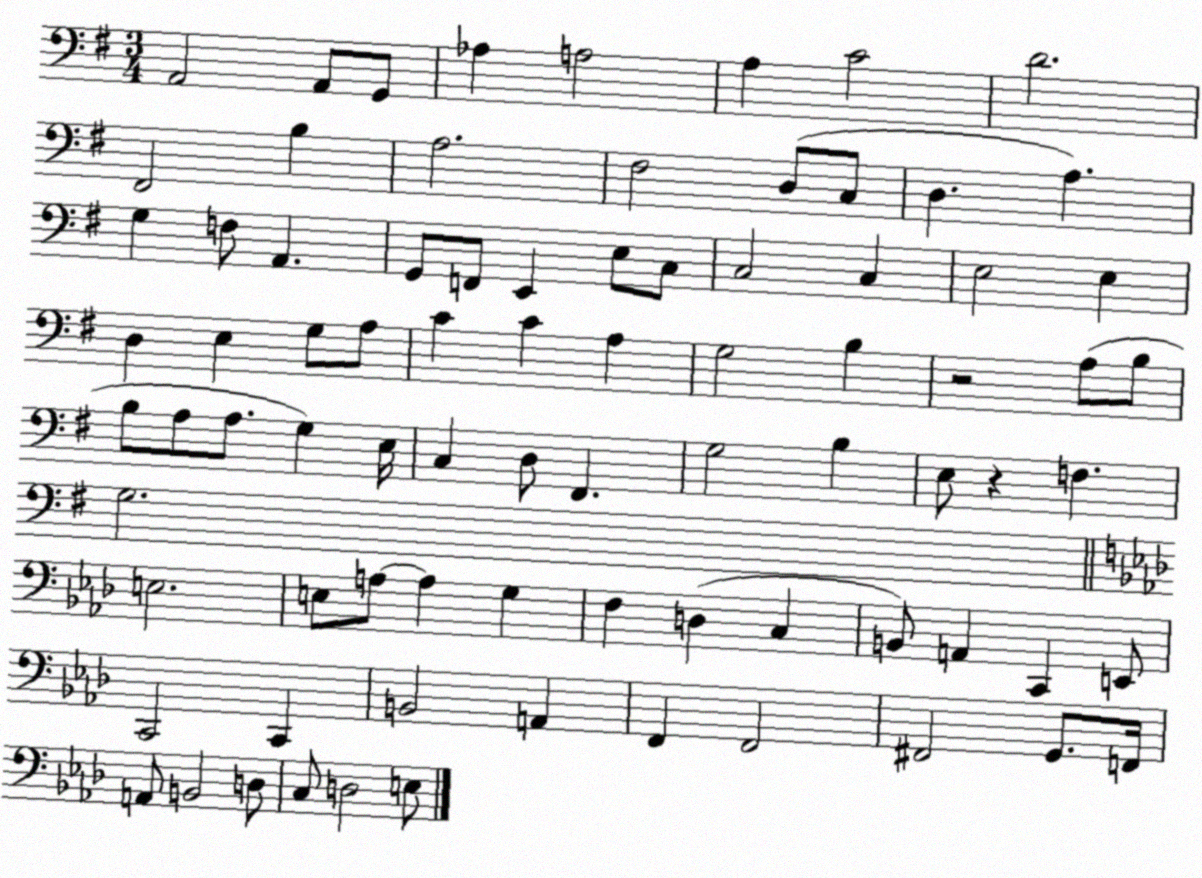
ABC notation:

X:1
T:
M:3/4
L:1/8
K:G clef=bass
A,,4 A,, G,, | _A,2 =A,4 | A,2 C4 | D6 |
F,,4 B,2 | A,6 | F,4 (D, C, | D,3 A,3) |
G,2 =F, A,,3 | G,, =F,, E,,2 E, C, | C,4 C,2 | E,4 E,2 |
D,2 E,2 G, A, | C2 C2 A,2 | G,4 B,2 | z4 (A, B, |
B, A, A,3/2 G,2) E,/2 | C,2 D, F,,3 | G,4 B,2 | E, z2 =F,3 |
G,6 ||
K:Fm clef=bass
=E,6 | =E, =A,- =A,2 G,2 | F,2 (=D,2 C,2 | =B,,) =A,,2 C,,2 =E,, |
C,,4 C,,2 | =B,,4 =A,,2 | F,,2 F,,4 | ^F,,4 G,,3/2 =F,,/2 |
=A,, =B,,4 =D, | C, =D,4 =E, |]